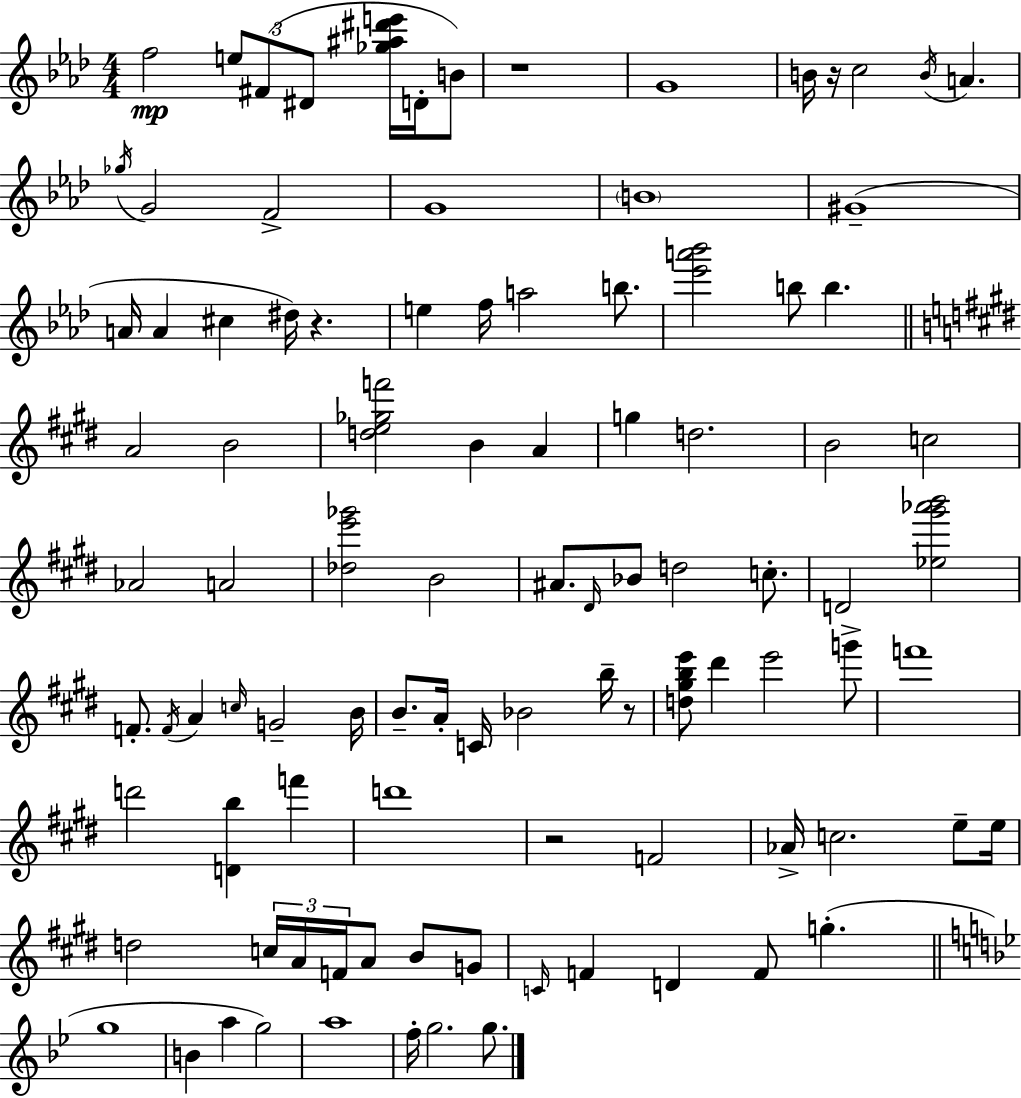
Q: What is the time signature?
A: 4/4